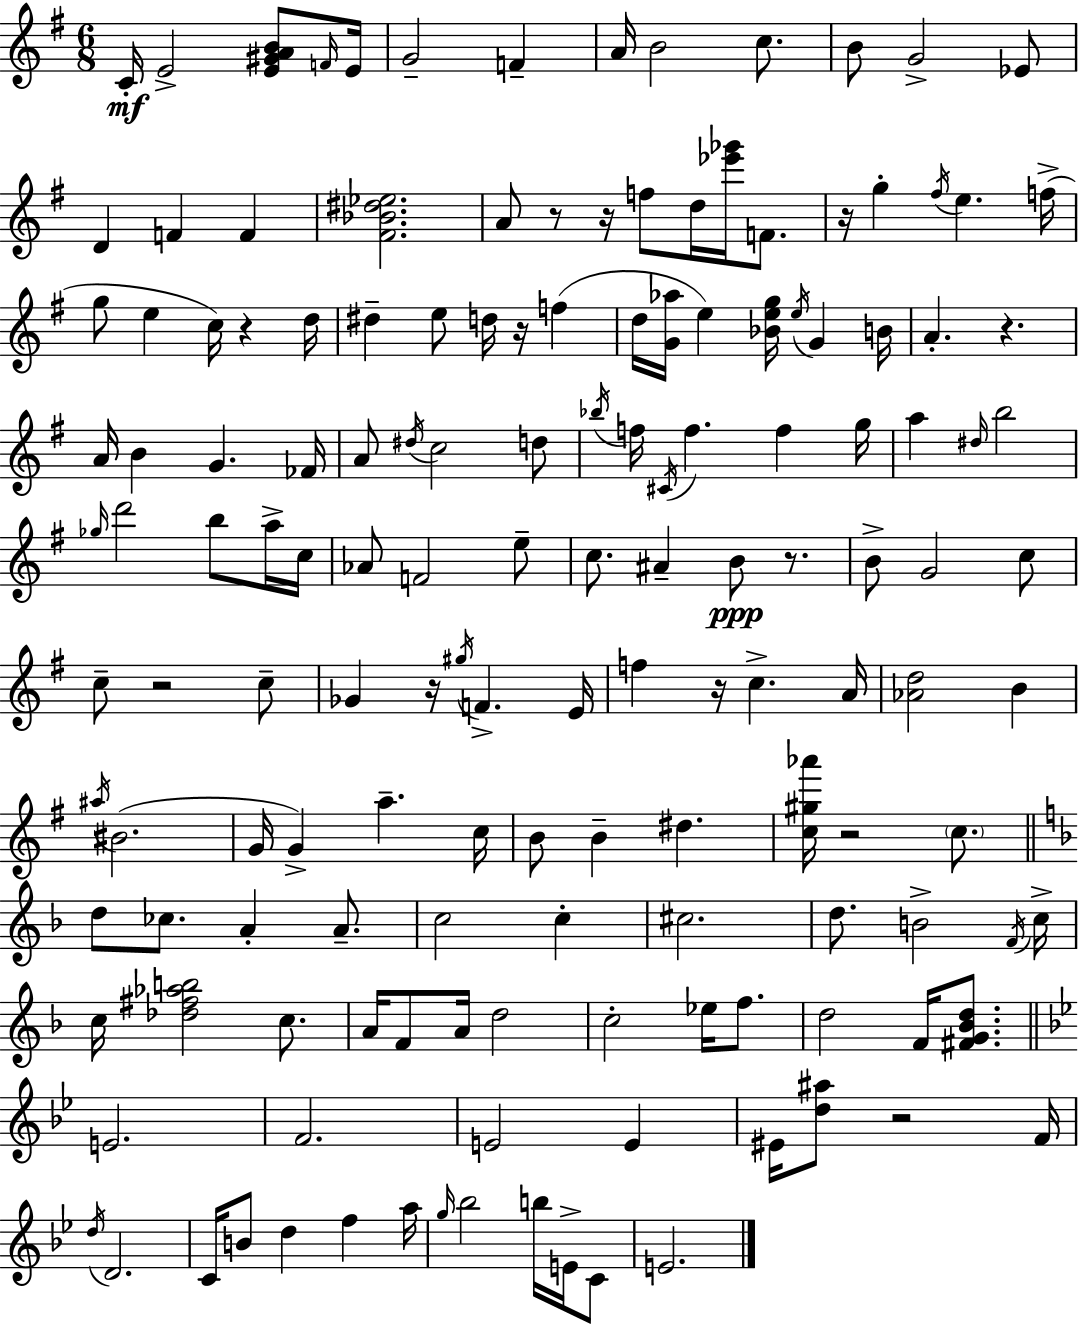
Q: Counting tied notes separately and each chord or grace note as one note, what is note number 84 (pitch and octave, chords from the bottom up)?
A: B4